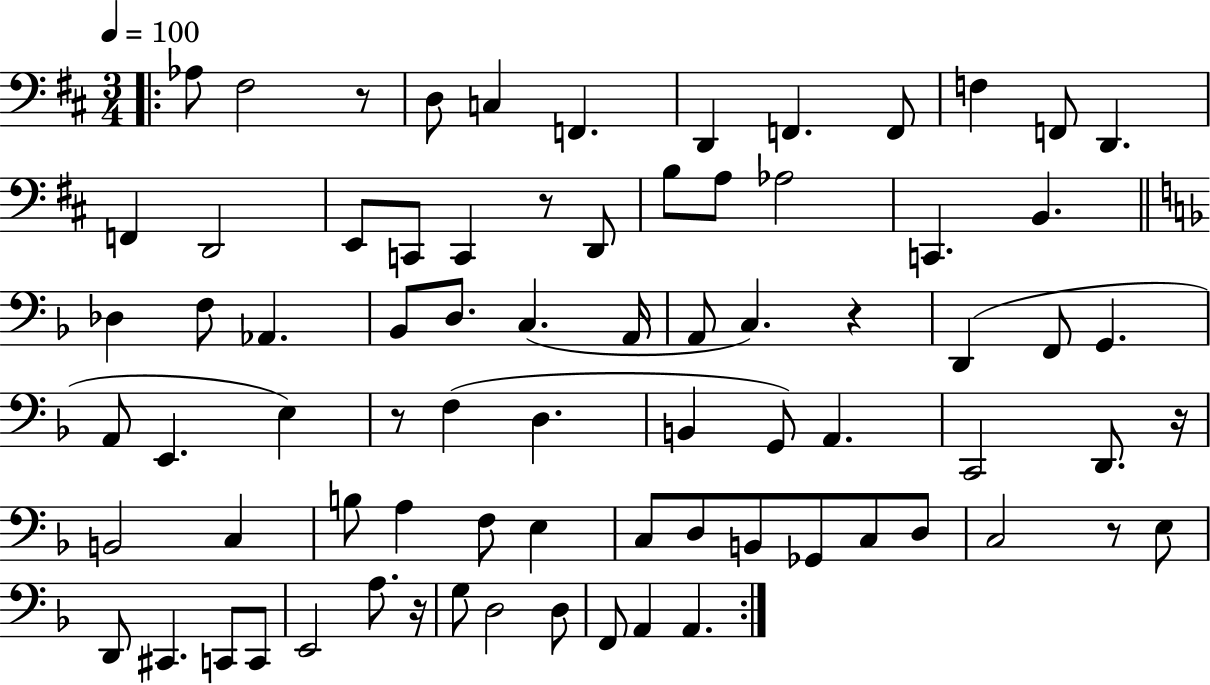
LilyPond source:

{
  \clef bass
  \numericTimeSignature
  \time 3/4
  \key d \major
  \tempo 4 = 100
  \repeat volta 2 { \bar ".|:" aes8 fis2 r8 | d8 c4 f,4. | d,4 f,4. f,8 | f4 f,8 d,4. | \break f,4 d,2 | e,8 c,8 c,4 r8 d,8 | b8 a8 aes2 | c,4. b,4. | \break \bar "||" \break \key f \major des4 f8 aes,4. | bes,8 d8. c4.( a,16 | a,8 c4.) r4 | d,4( f,8 g,4. | \break a,8 e,4. e4) | r8 f4( d4. | b,4 g,8) a,4. | c,2 d,8. r16 | \break b,2 c4 | b8 a4 f8 e4 | c8 d8 b,8 ges,8 c8 d8 | c2 r8 e8 | \break d,8 cis,4. c,8 c,8 | e,2 a8. r16 | g8 d2 d8 | f,8 a,4 a,4. | \break }
}